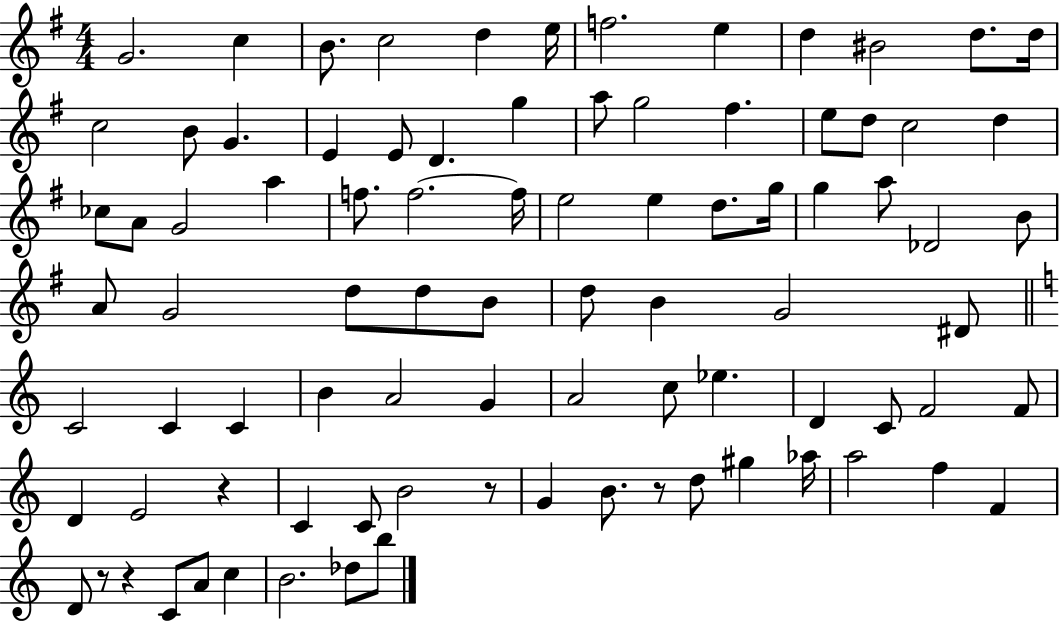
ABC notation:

X:1
T:
M:4/4
L:1/8
K:G
G6 c2 | B3/2 c4 d2 e/2 | =f6 e2 | d2 ^B4 d3/2 d/2 |
c4 B G3 | E2 E D3 g2 | a g4 f3 | e d c4 d2 |
_c A G4 a2 | =f3/2 =f6- =f/2 | e4 e2 d3/2 g/2 | g2 a _D4 B |
A G4 d d B | d B2 G4 ^D ||
K:C
C4 C2 C2 | B2 A4 G2 | A4 c _e3 | D2 C F4 F |
D2 E4 z2 | C2 C B4 z | G2 B3/2 z d ^g2 _a/2 | a4 f2 F2 |
D z z2 C A c2 | B6 _d b |]